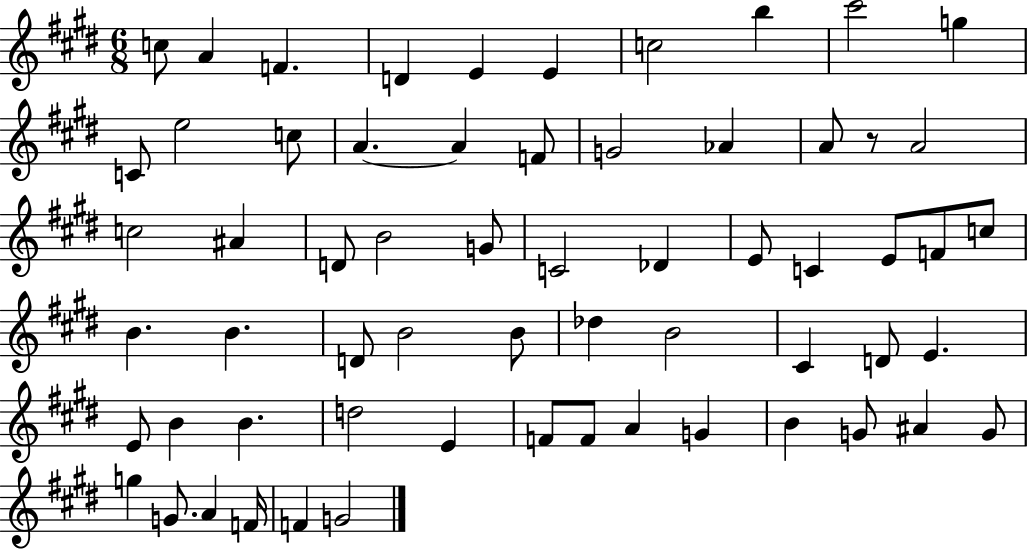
C5/e A4/q F4/q. D4/q E4/q E4/q C5/h B5/q C#6/h G5/q C4/e E5/h C5/e A4/q. A4/q F4/e G4/h Ab4/q A4/e R/e A4/h C5/h A#4/q D4/e B4/h G4/e C4/h Db4/q E4/e C4/q E4/e F4/e C5/e B4/q. B4/q. D4/e B4/h B4/e Db5/q B4/h C#4/q D4/e E4/q. E4/e B4/q B4/q. D5/h E4/q F4/e F4/e A4/q G4/q B4/q G4/e A#4/q G4/e G5/q G4/e. A4/q F4/s F4/q G4/h